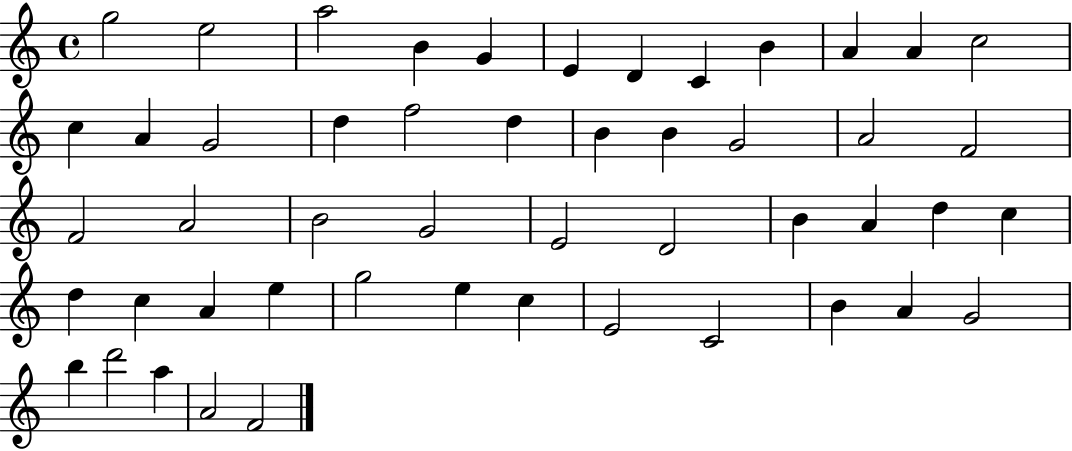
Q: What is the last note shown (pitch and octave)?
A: F4